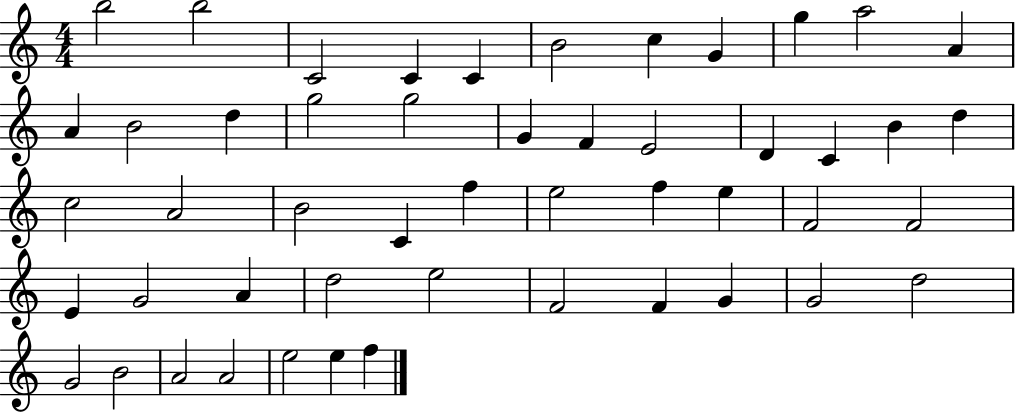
{
  \clef treble
  \numericTimeSignature
  \time 4/4
  \key c \major
  b''2 b''2 | c'2 c'4 c'4 | b'2 c''4 g'4 | g''4 a''2 a'4 | \break a'4 b'2 d''4 | g''2 g''2 | g'4 f'4 e'2 | d'4 c'4 b'4 d''4 | \break c''2 a'2 | b'2 c'4 f''4 | e''2 f''4 e''4 | f'2 f'2 | \break e'4 g'2 a'4 | d''2 e''2 | f'2 f'4 g'4 | g'2 d''2 | \break g'2 b'2 | a'2 a'2 | e''2 e''4 f''4 | \bar "|."
}